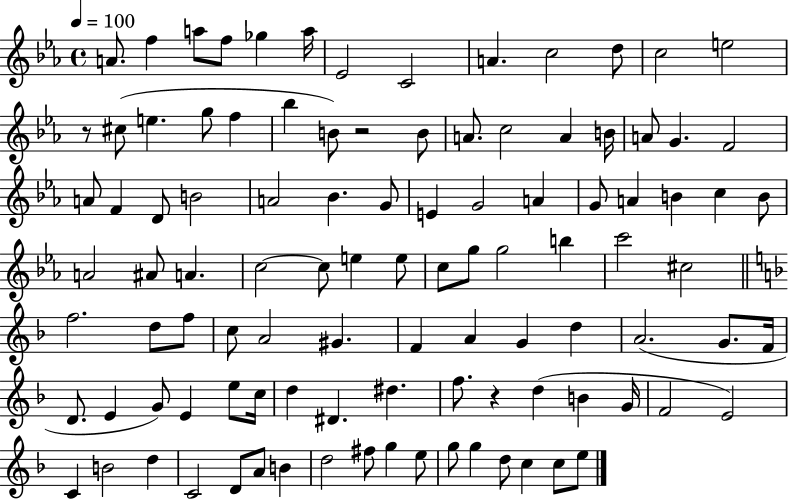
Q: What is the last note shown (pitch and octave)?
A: E5